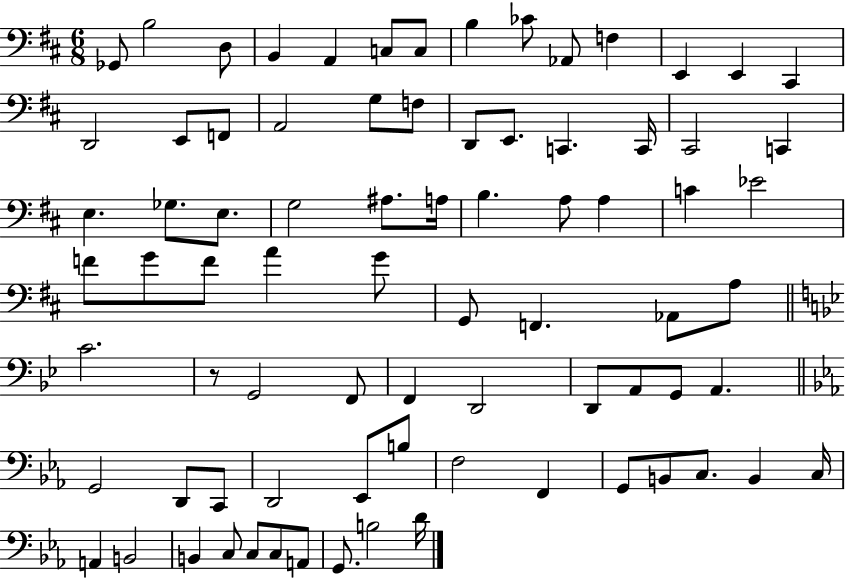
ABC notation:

X:1
T:
M:6/8
L:1/8
K:D clef=bass
_G,, B,4 D, | B,,2 A,,2 =C, =C, | B,2 _C _A,, =F,2 | E,,2 E,,2 C,,2 |
D,,4 E,, =F,, | A,,4 G, =F, | D,, E,,3/2 =C,,3 =C,,/2 | C,,4 =C,,2 |
E,3 _G,3/2 E,3/2 | G,4 ^A,3/2 =A,/2 | B,3 A, A,2 | =C2 _E4 |
=F G =F A2 G | G,, =F,,3 _A,, =A, ||
K:Bb clef=bass
C6 | z G,,4 F,, | F,,2 D,,4 | D,, A,, G,, A,,3 ||
K:Cm clef=bass
G,,4 D,, C,, | D,,4 E,, =B, | F,4 F,,2 | G,, =B,, C,3/2 =B,,2 C,/2 |
=A,,2 =B,,4 | =B,,2 C, C, C, =A,, | G,,3/2 =B,4 D/2 |]